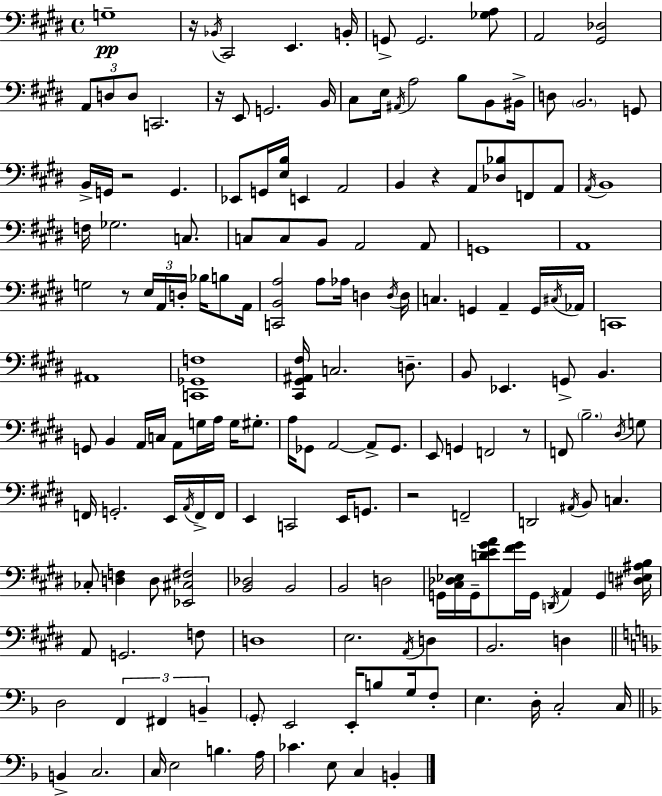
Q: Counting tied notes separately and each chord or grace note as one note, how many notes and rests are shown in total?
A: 175